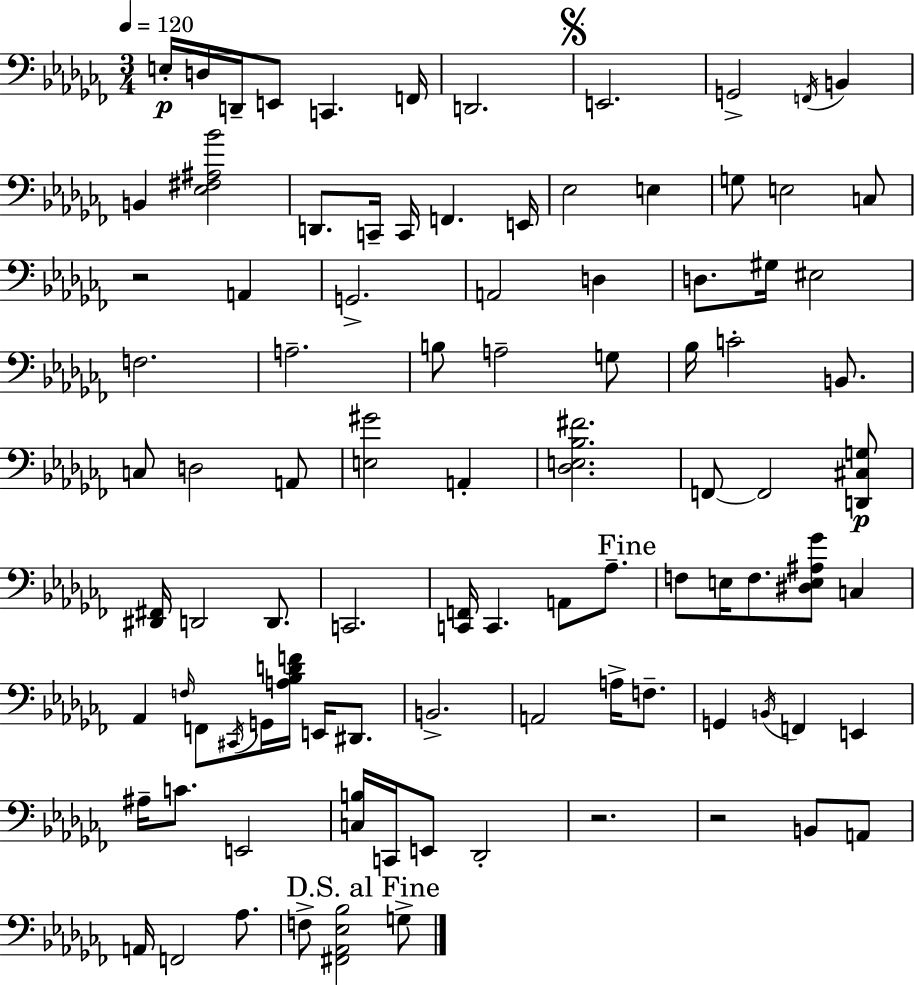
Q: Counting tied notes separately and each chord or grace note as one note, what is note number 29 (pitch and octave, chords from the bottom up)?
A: G#3